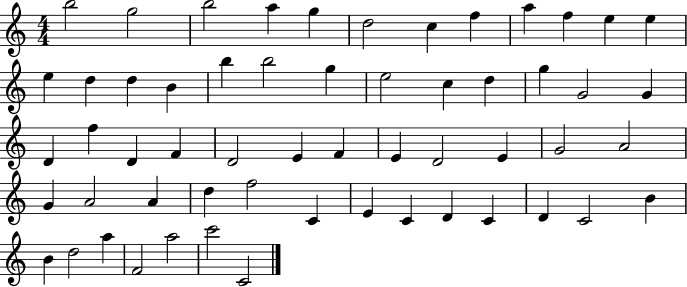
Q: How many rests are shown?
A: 0